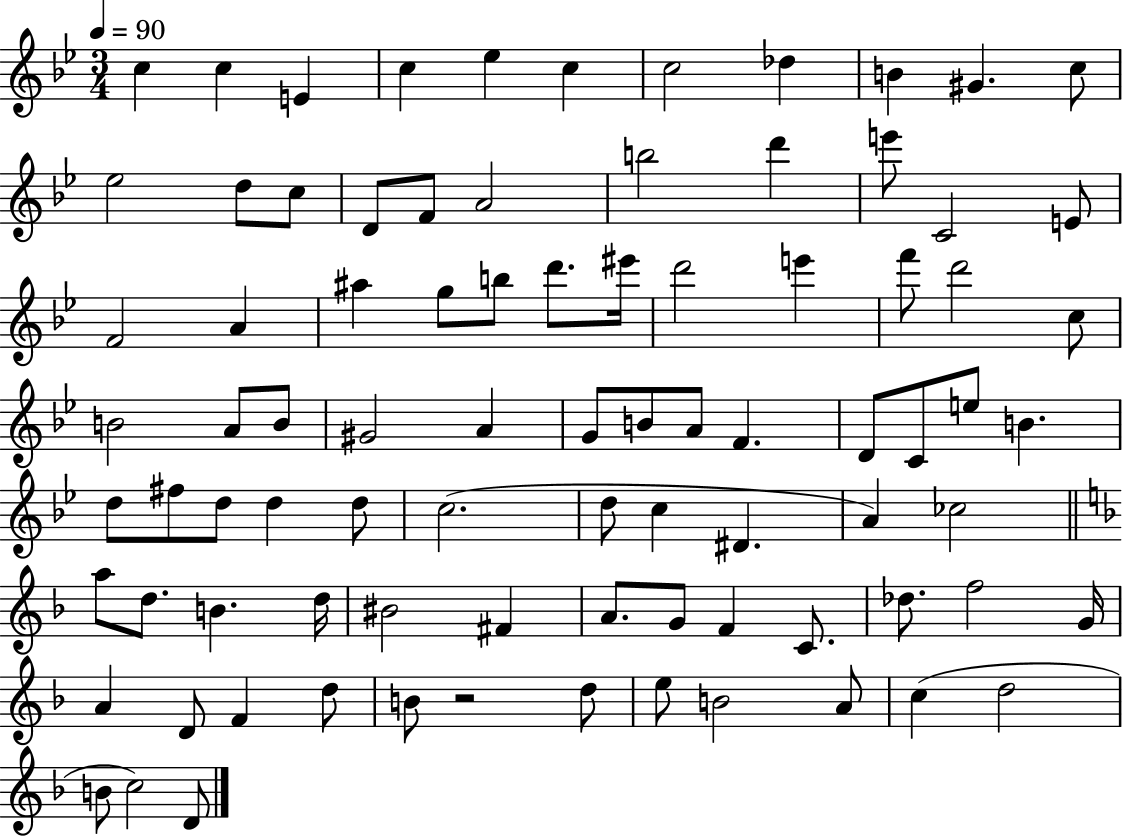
C5/q C5/q E4/q C5/q Eb5/q C5/q C5/h Db5/q B4/q G#4/q. C5/e Eb5/h D5/e C5/e D4/e F4/e A4/h B5/h D6/q E6/e C4/h E4/e F4/h A4/q A#5/q G5/e B5/e D6/e. E#6/s D6/h E6/q F6/e D6/h C5/e B4/h A4/e B4/e G#4/h A4/q G4/e B4/e A4/e F4/q. D4/e C4/e E5/e B4/q. D5/e F#5/e D5/e D5/q D5/e C5/h. D5/e C5/q D#4/q. A4/q Cb5/h A5/e D5/e. B4/q. D5/s B#4/h F#4/q A4/e. G4/e F4/q C4/e. Db5/e. F5/h G4/s A4/q D4/e F4/q D5/e B4/e R/h D5/e E5/e B4/h A4/e C5/q D5/h B4/e C5/h D4/e